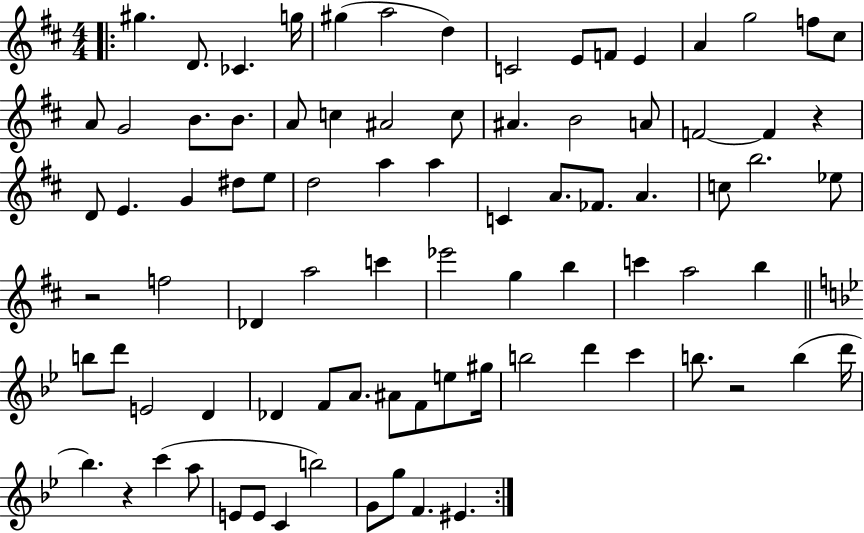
G#5/q. D4/e. Cb4/q. G5/s G#5/q A5/h D5/q C4/h E4/e F4/e E4/q A4/q G5/h F5/e C#5/e A4/e G4/h B4/e. B4/e. A4/e C5/q A#4/h C5/e A#4/q. B4/h A4/e F4/h F4/q R/q D4/e E4/q. G4/q D#5/e E5/e D5/h A5/q A5/q C4/q A4/e. Fb4/e. A4/q. C5/e B5/h. Eb5/e R/h F5/h Db4/q A5/h C6/q Eb6/h G5/q B5/q C6/q A5/h B5/q B5/e D6/e E4/h D4/q Db4/q F4/e A4/e. A#4/e F4/e E5/e G#5/s B5/h D6/q C6/q B5/e. R/h B5/q D6/s Bb5/q. R/q C6/q A5/e E4/e E4/e C4/q B5/h G4/e G5/e F4/q. E#4/q.